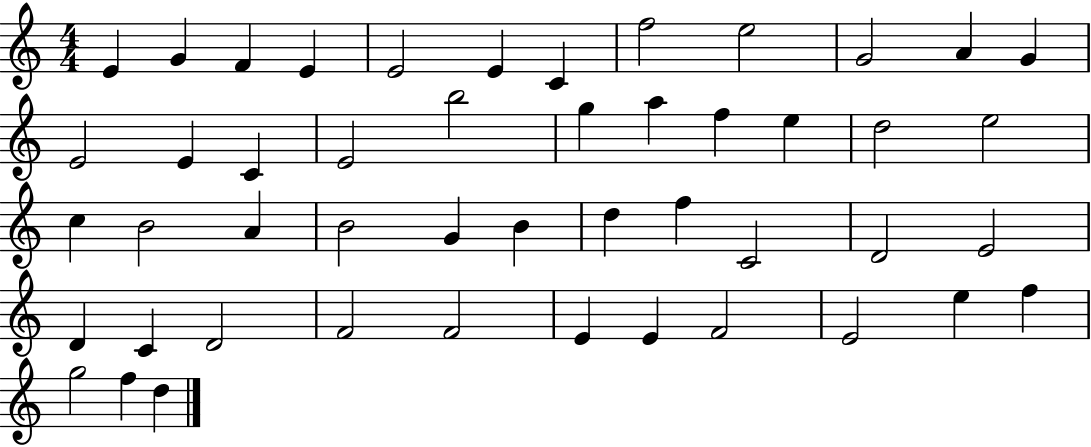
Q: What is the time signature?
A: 4/4